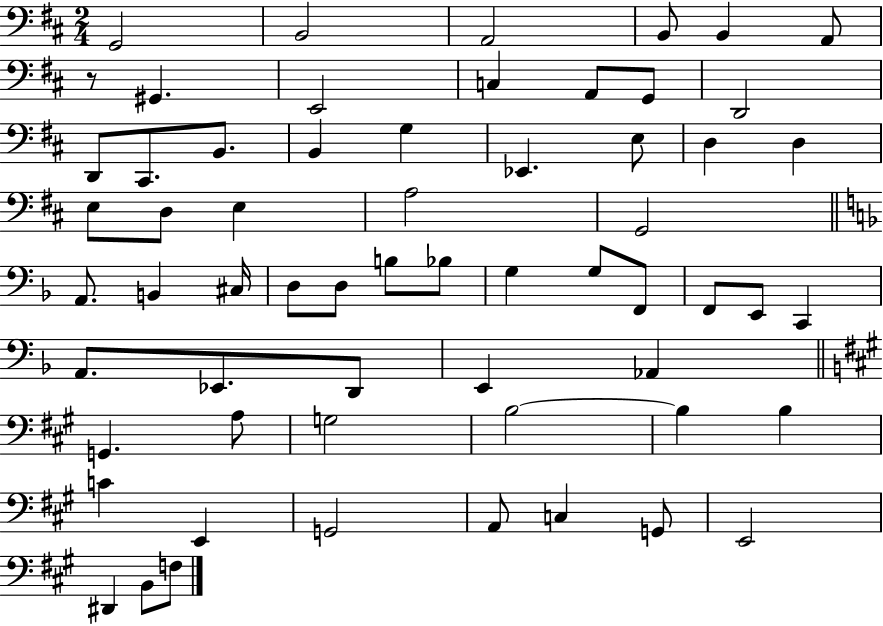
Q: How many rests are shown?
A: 1